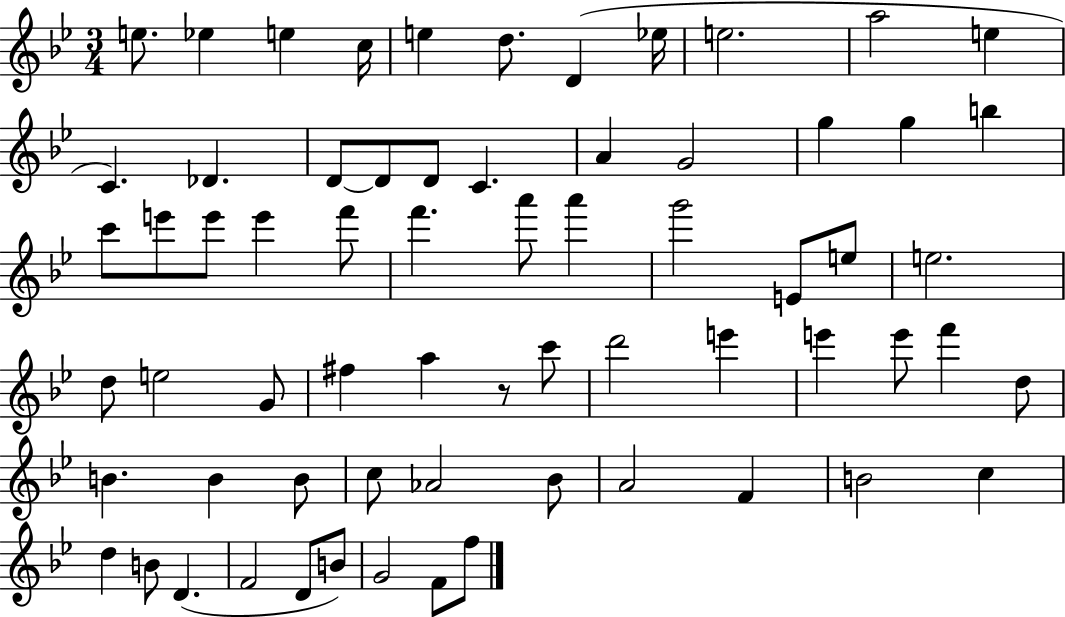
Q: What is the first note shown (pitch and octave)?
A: E5